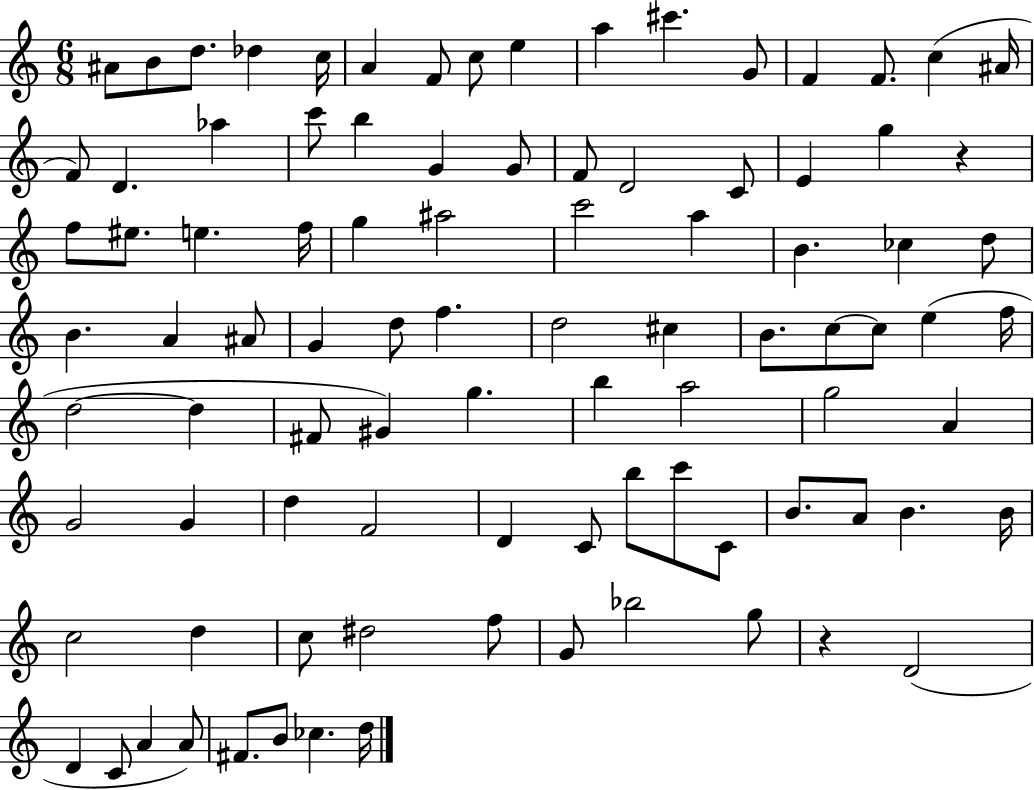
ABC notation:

X:1
T:
M:6/8
L:1/8
K:C
^A B d3/2 _d2 c/2 | A2 F c e2 | a2 ^c'3 G | F2 F3/2 (c2 ^A/2 |
F) D3 _a2 | c' b2 G2 G | F D4 C | E2 g2 z2 |
f ^e3/2 =e3 f/2 | g2 ^a4 | c'4 a2 | B3 _c2 d |
B3 A2 ^A | G2 d f3 | d4 ^c2 | B3/2 c- c (e2 f/2 |
d4- d2 | ^F ^G2) =g3 | b2 a4 | g4 A2 |
G4 G2 | d2 F4 | D2 C b c' C | B3/2 A B3 B/2 |
c4 d2 | c ^d4 f | G _b4 g | z2 (D4 |
D2 C A2 A) | ^F3/2 B _c3 d/2 |]